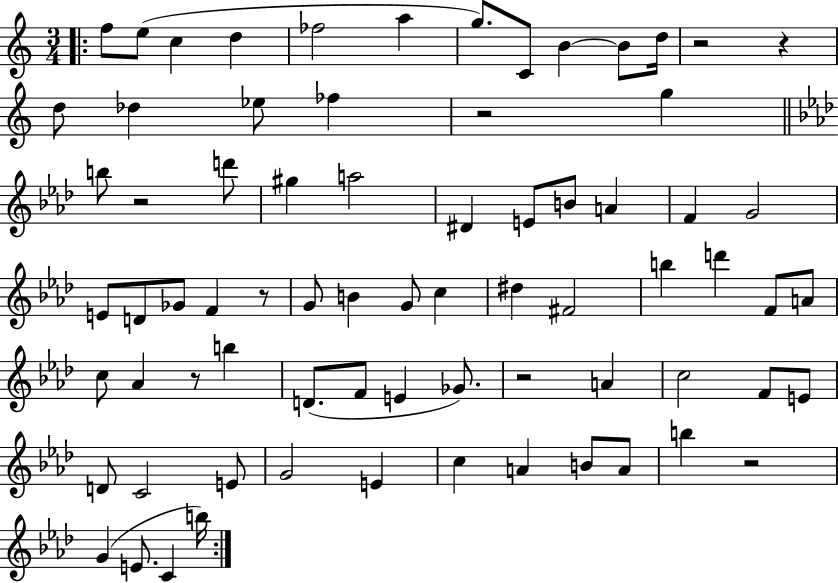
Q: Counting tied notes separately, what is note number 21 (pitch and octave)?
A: D#4